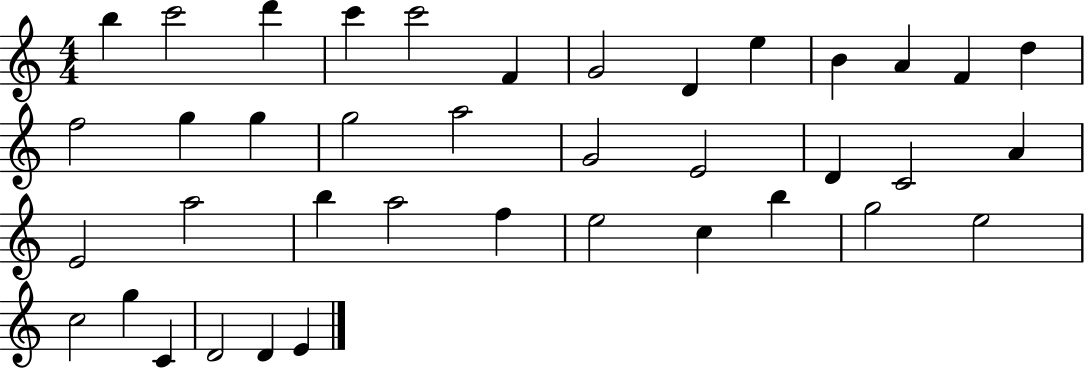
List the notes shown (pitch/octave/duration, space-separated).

B5/q C6/h D6/q C6/q C6/h F4/q G4/h D4/q E5/q B4/q A4/q F4/q D5/q F5/h G5/q G5/q G5/h A5/h G4/h E4/h D4/q C4/h A4/q E4/h A5/h B5/q A5/h F5/q E5/h C5/q B5/q G5/h E5/h C5/h G5/q C4/q D4/h D4/q E4/q